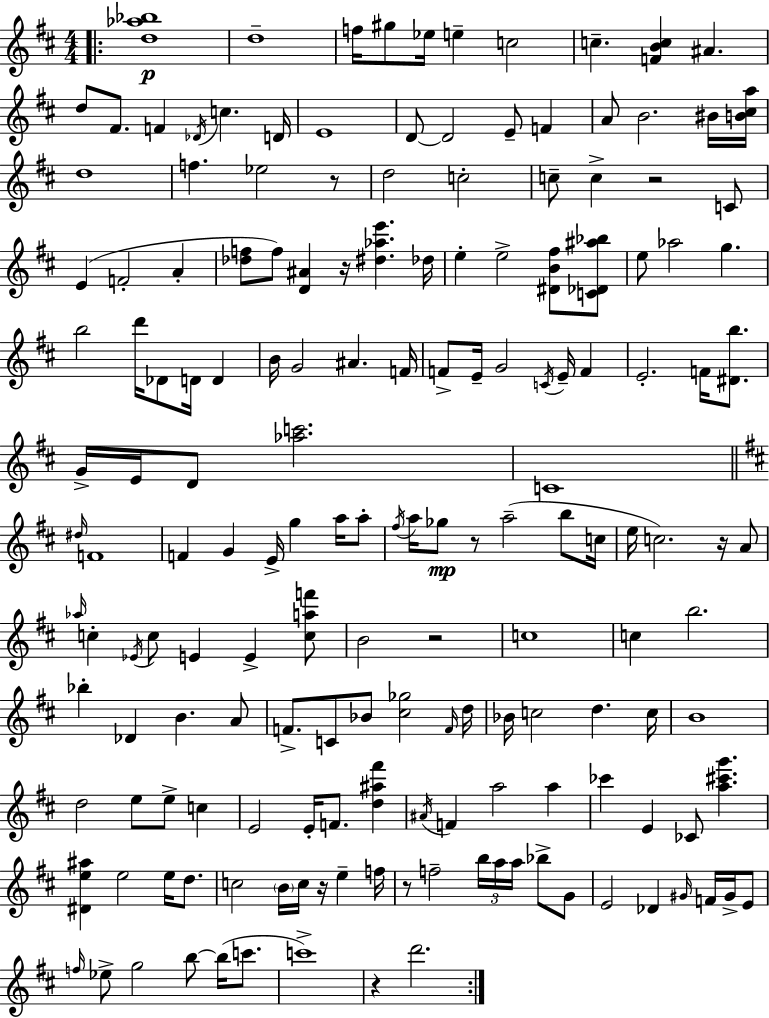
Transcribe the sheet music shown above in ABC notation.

X:1
T:
M:4/4
L:1/8
K:D
|: !p![d_a_b]8 | !tenuto!d8 | =f/2 ^g _e/2 !tenuto!=e2 =c4 | !tenuto!=c3 [=FB=c]2 ^A3 |
d F3/2 =F2 {/_D/2} =c3 =D/2 | E8 | D- D4 !tenuto!E =F2 | A B6 ^B/2 [=Bca]/2 |
d8 | =f3 _e4 z | d4 .=c4 | !tenuto!=c !accent!=c2 z4 =C |
(E2 .=F4 .A2 | [_d=f] =f) [=D^A]2 z/2 [^d_ae']3 _d/2 | .e2 !accent!e4 [^DBf] [=C_D^a_b] | e _a4 g3 |
b4 d'/2 _D =D/2 =D2 | B/2 G4 ^A3 =F/2 | !accent!=F !tenuto!E/2 G4 {/=C/2} !tenuto!E/2 =F2 | .E6 =F/2 [^Db]3/2 |
!accent!G/2 E/2 D [_a=c']6 | =C8 ||
K:D
{^d/2} =F8 | =F2 G2 !accent!E/2 g2 a/2 .a | {/f/2} a/2 !mp!_g z (!tenuto!a4 b =c/2 | e/2 =c6) z/2 A |
{_a/2} .=c2 {/_E/2} =c =E2 !accent!=E2 [=c=a=f'] | B4 z4 | =c8 | =c2 b6 |
._b2 _D2 =B3 A | !accent!=F3/2 =C _B [^c_g]4 {=F/2} d/2 | _B/2 =c4 d3 =c/2 | B8 |
d4 e !accent!e =c2 | E4 .E/2 =F3/2 [d^a^f']2 | {/^A/2} =F2 =a4 =a2 | _c'2 E2 _C [a^c'g']3 |
[^De^a]2 e4 e/2 =d3/2 | =c4 B/2 =c/2 z/2 !tenuto!e2 =f/2 | z !tenuto!=f4 (3b/2 a/2 a/2 !accent!_b G | E4 _D2 {^G/2} =F/2 !accent!^G/2 E |
{=f/2} !accent!_e g4 b- (b/2 =c'3/2 | !accent!=c'8) | z2 d'6 :|